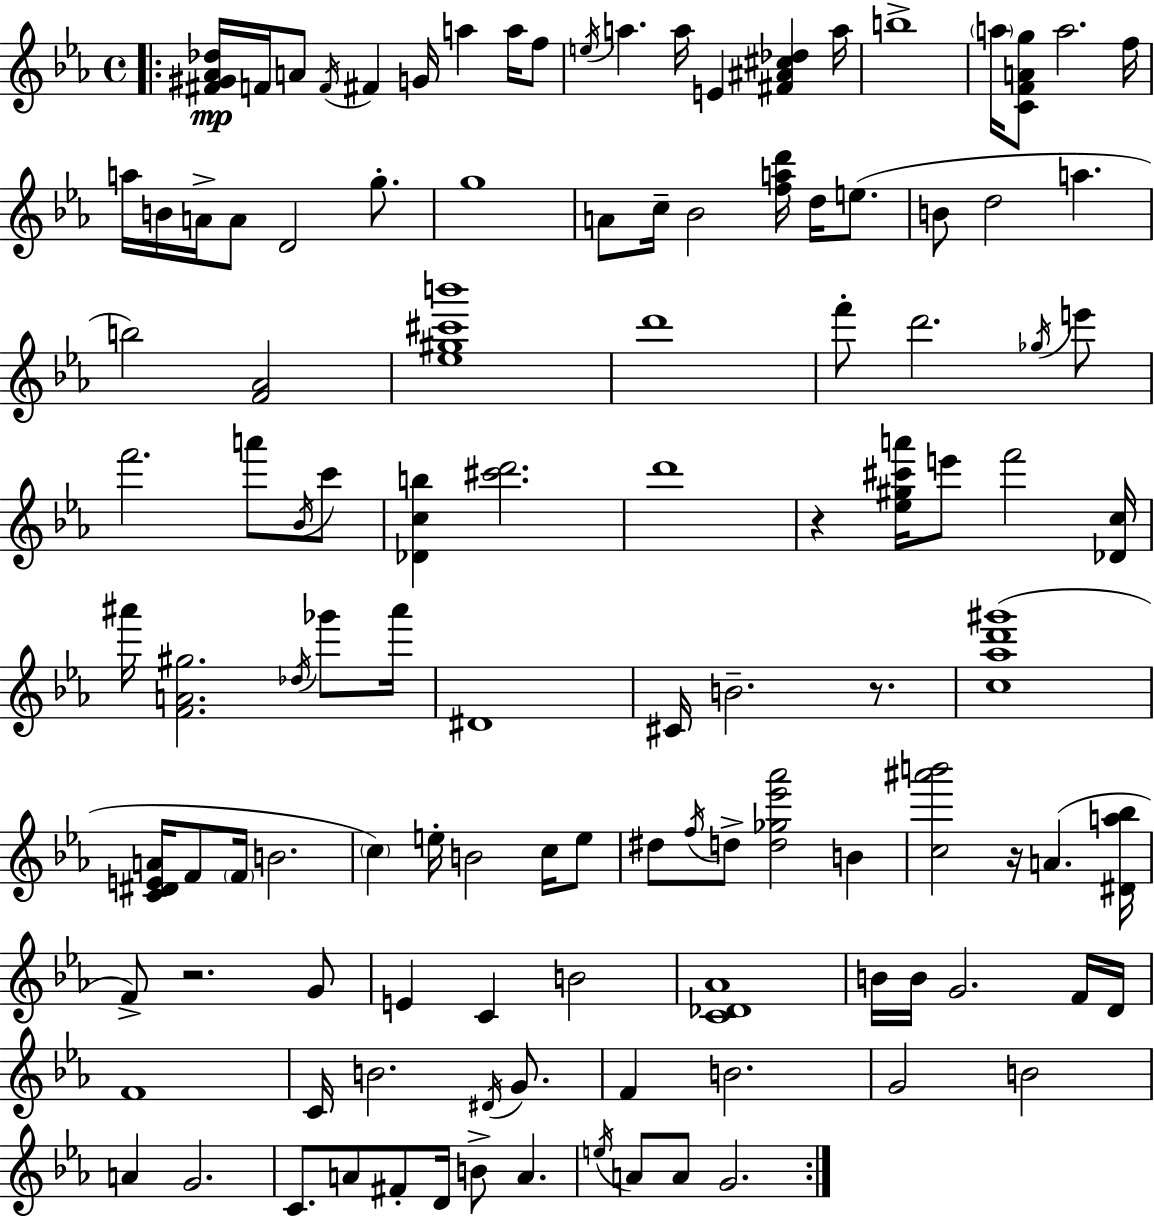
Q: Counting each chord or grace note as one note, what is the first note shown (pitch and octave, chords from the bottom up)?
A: [F#4,G#4,Ab4,Db5]